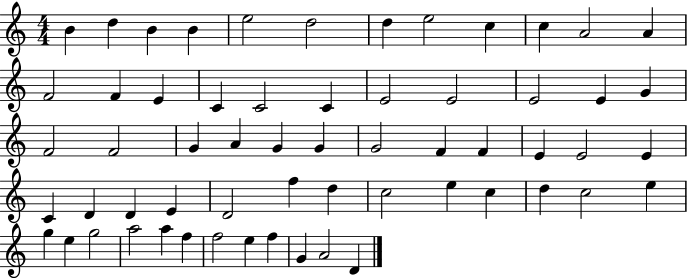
{
  \clef treble
  \numericTimeSignature
  \time 4/4
  \key c \major
  b'4 d''4 b'4 b'4 | e''2 d''2 | d''4 e''2 c''4 | c''4 a'2 a'4 | \break f'2 f'4 e'4 | c'4 c'2 c'4 | e'2 e'2 | e'2 e'4 g'4 | \break f'2 f'2 | g'4 a'4 g'4 g'4 | g'2 f'4 f'4 | e'4 e'2 e'4 | \break c'4 d'4 d'4 e'4 | d'2 f''4 d''4 | c''2 e''4 c''4 | d''4 c''2 e''4 | \break g''4 e''4 g''2 | a''2 a''4 f''4 | f''2 e''4 f''4 | g'4 a'2 d'4 | \break \bar "|."
}